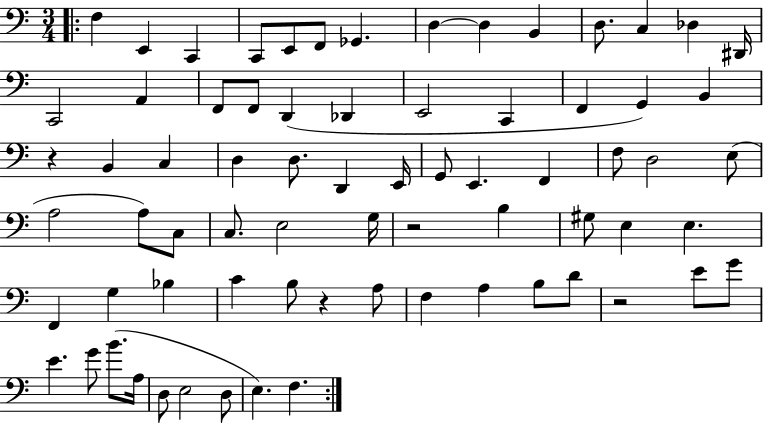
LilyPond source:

{
  \clef bass
  \numericTimeSignature
  \time 3/4
  \key c \major
  \repeat volta 2 { \bar ".|:" f4 e,4 c,4 | c,8 e,8 f,8 ges,4. | d4~ d4 b,4 | d8. c4 des4 dis,16 | \break c,2 a,4 | f,8 f,8 d,4( des,4 | e,2 c,4 | f,4 g,4) b,4 | \break r4 b,4 c4 | d4 d8. d,4 e,16 | g,8 e,4. f,4 | f8 d2 e8( | \break a2 a8) c8 | c8. e2 g16 | r2 b4 | gis8 e4 e4. | \break f,4 g4 bes4 | c'4 b8 r4 a8 | f4 a4 b8 d'8 | r2 e'8 g'8 | \break e'4. g'8 b'8.( a16 | d8 e2 d8 | e4.) f4. | }
}